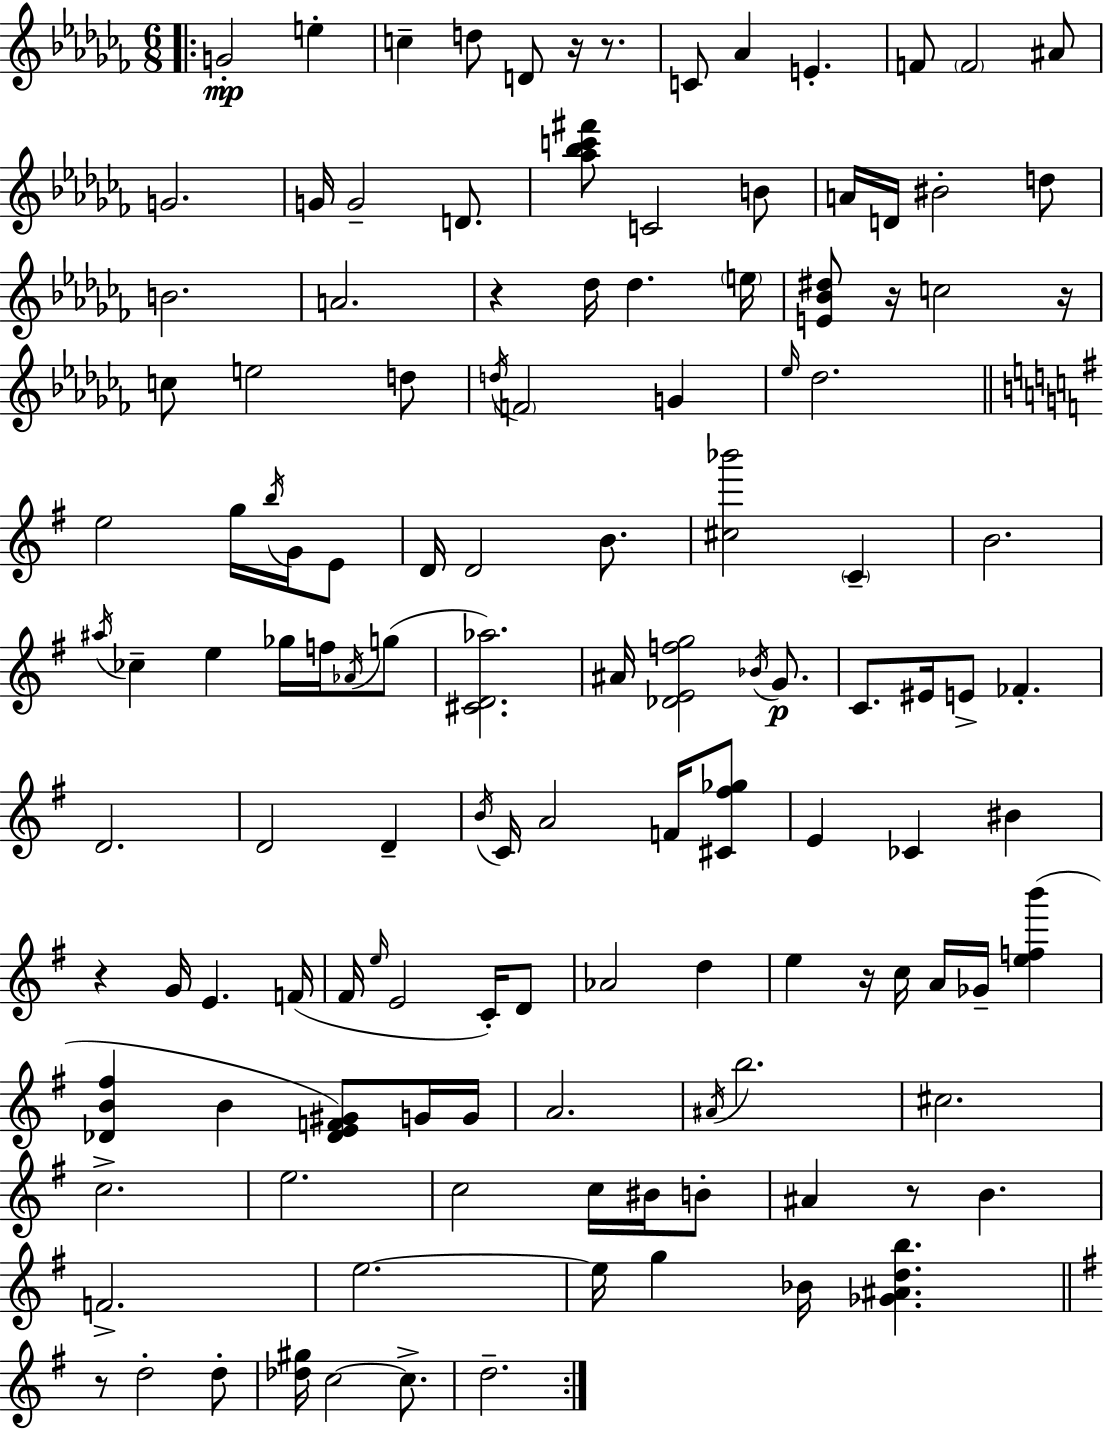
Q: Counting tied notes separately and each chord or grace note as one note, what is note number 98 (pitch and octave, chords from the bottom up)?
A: B5